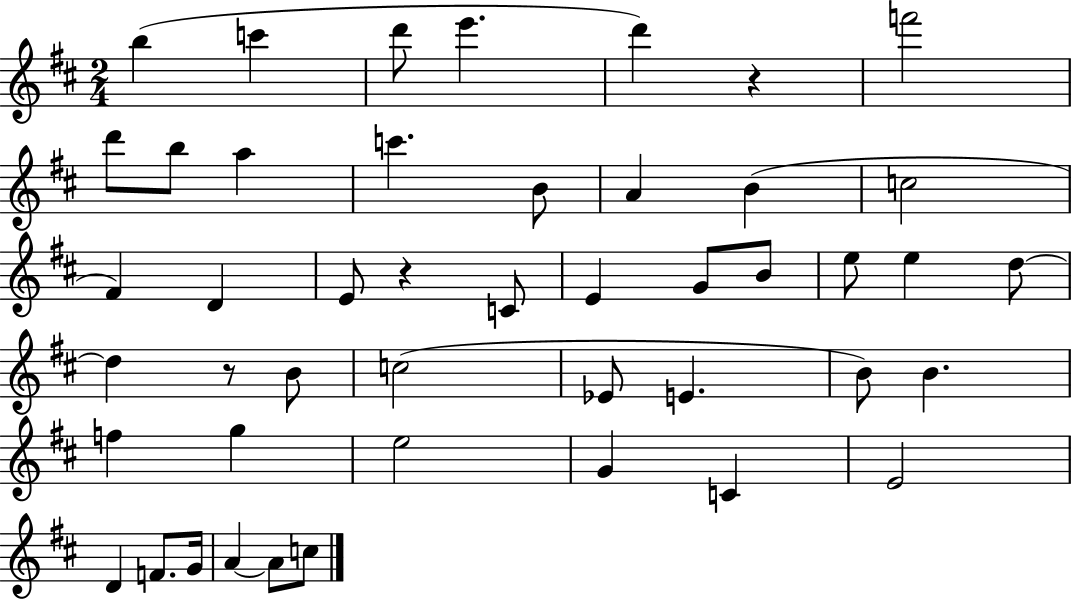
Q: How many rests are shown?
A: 3